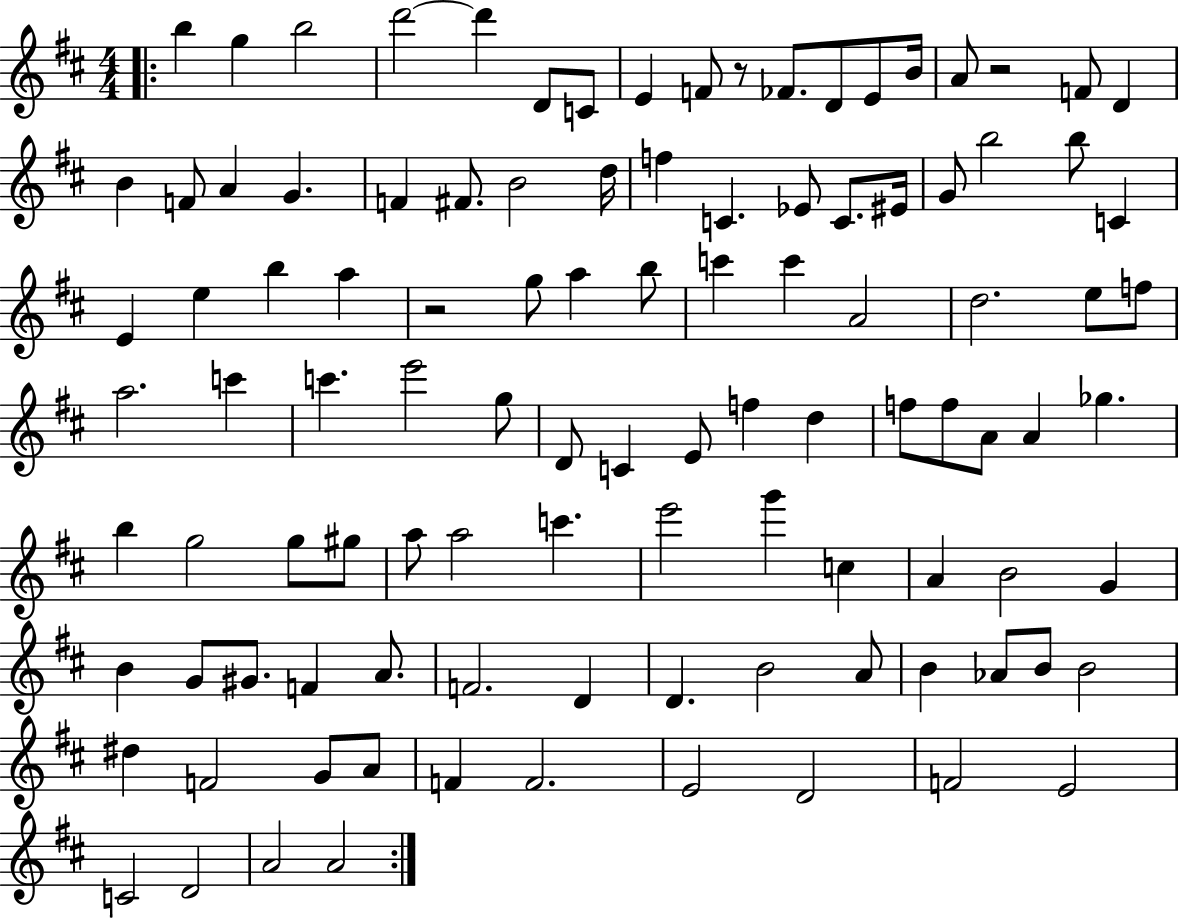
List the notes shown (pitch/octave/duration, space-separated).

B5/q G5/q B5/h D6/h D6/q D4/e C4/e E4/q F4/e R/e Fb4/e. D4/e E4/e B4/s A4/e R/h F4/e D4/q B4/q F4/e A4/q G4/q. F4/q F#4/e. B4/h D5/s F5/q C4/q. Eb4/e C4/e. E#4/s G4/e B5/h B5/e C4/q E4/q E5/q B5/q A5/q R/h G5/e A5/q B5/e C6/q C6/q A4/h D5/h. E5/e F5/e A5/h. C6/q C6/q. E6/h G5/e D4/e C4/q E4/e F5/q D5/q F5/e F5/e A4/e A4/q Gb5/q. B5/q G5/h G5/e G#5/e A5/e A5/h C6/q. E6/h G6/q C5/q A4/q B4/h G4/q B4/q G4/e G#4/e. F4/q A4/e. F4/h. D4/q D4/q. B4/h A4/e B4/q Ab4/e B4/e B4/h D#5/q F4/h G4/e A4/e F4/q F4/h. E4/h D4/h F4/h E4/h C4/h D4/h A4/h A4/h